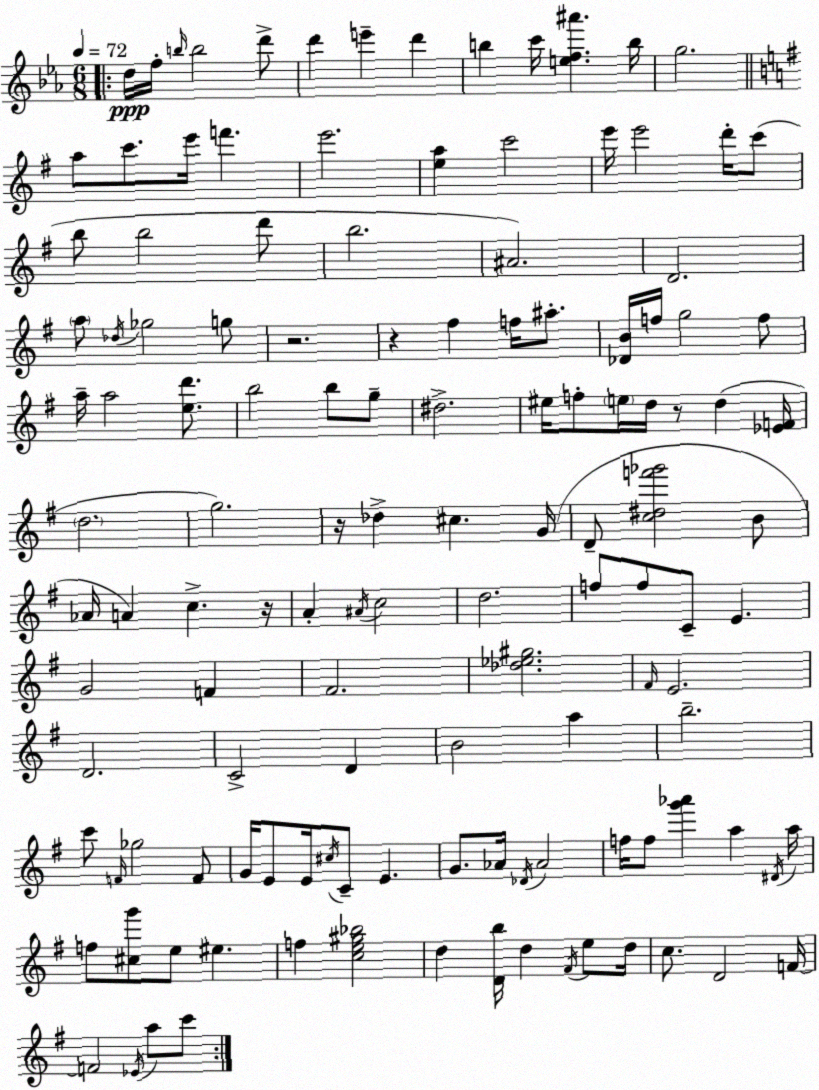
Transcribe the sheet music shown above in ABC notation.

X:1
T:
M:6/8
L:1/8
Q:1/4=72
K:Eb
|: !ppp!d/2 .f/2 {=b/2} =b4 !accent!d' | d'2 !tenuto!=e'2 d'2 | =b2 c'/2 [=ef^a']3 =b/2 | g6 ||
K:G
a c'3/2 e'/2 =f'3 | e'6 | [ea]2 c'4 | e'/2 e'4 .d'/2 (c' |
b b4 d' | b6 | ^A6) | D6 |
a {/_d/2} _g4 =g | z6 | z2 f2 =f/2 .^a3/2 | [_DB]/2 =f/2 g4 =f |
!tenuto!a/2 a4 [ed']3/2 | b4 b !tenuto!g | !accent!^d6 | ^e/2 .=f =e/2 d/2 z (d2 [_E=F]/2 |
d6 | g6) | z/2 !accent!_d2 ^c3 (G/2 | !tenuto!D [c^d=f'_g']4 B |
_A/2 =A2) !accent!c3 z/2 | .A2 {/^A/2} c4 | d6 | =f =f !tenuto!C E3 |
G4 =F2 | F6 | [_d_e^g]6 | {F/2} E6 |
D6 | !accent!C4 D2 | B4 a2 | !tenuto!b6 |
c' {=F/2} _g4 =F | G/2 E E/2 {/^c/2} !tenuto!=C E3 | G3/2 _A/2 {/_D/2} _A4 | =f/2 =f [g'_a']2 =a2 {/^D/2} =a/2 |
=f [^cg'] e ^e3 | =f2 [ce^g_b]4 | d2 [Db]/2 d2 {/F/2} e d/2 | c3/2 D4 =F/2- |
=F4 {/_E/2} a c' :|